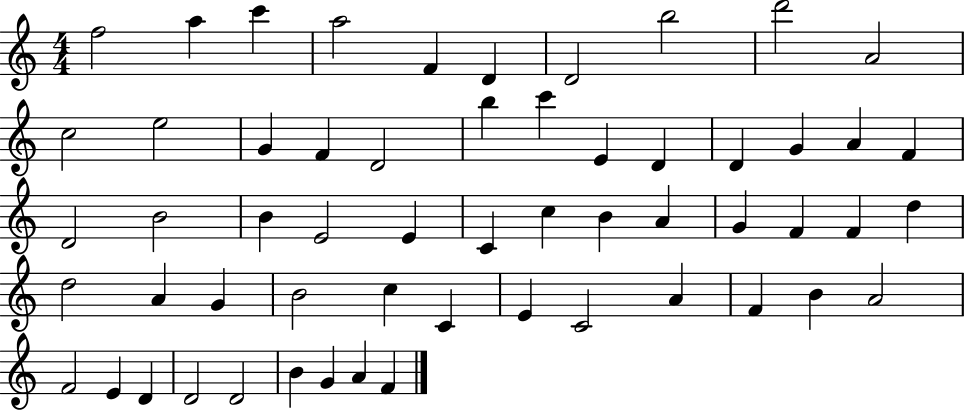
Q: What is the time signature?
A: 4/4